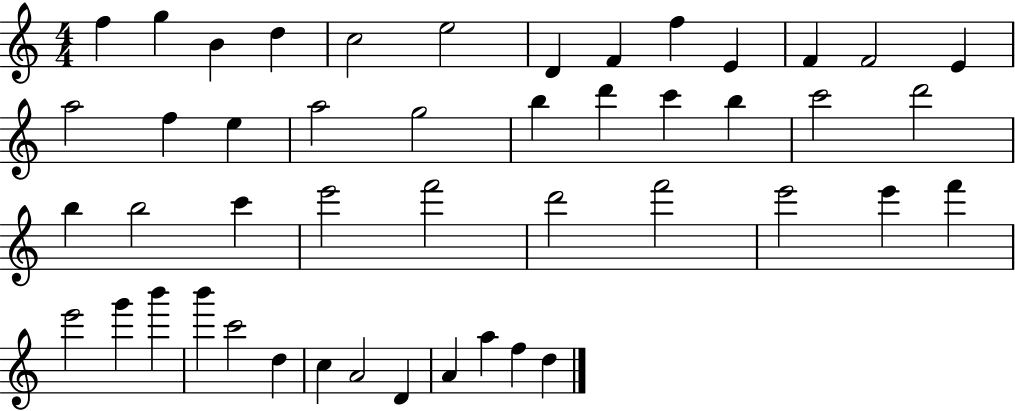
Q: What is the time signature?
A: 4/4